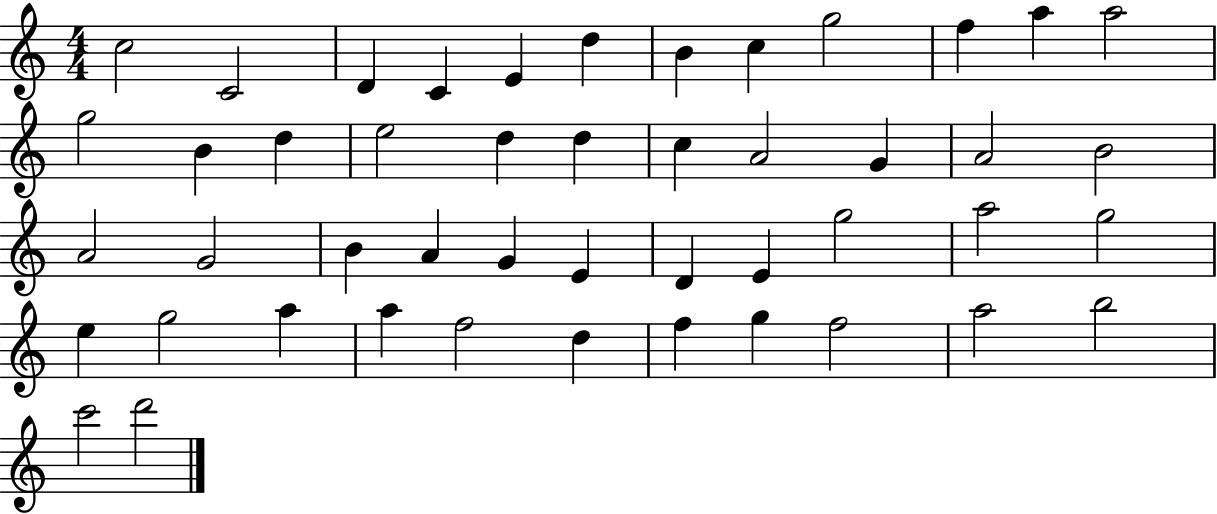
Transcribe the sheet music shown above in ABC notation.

X:1
T:
M:4/4
L:1/8
K:C
c4 C4 | D2 C2 E2 d2 | B2 c2 g4 | f2 a2 a4 |
g4 B2 d2 | e4 d2 d2 | c2 A4 G2 | A4 B4 |
A4 G4 | B2 A2 G2 E2 | D2 E2 g4 | a4 g4 |
e2 g4 a2 | a2 f4 d2 | f2 g2 f4 | a4 b4 |
c'4 d'4 |]